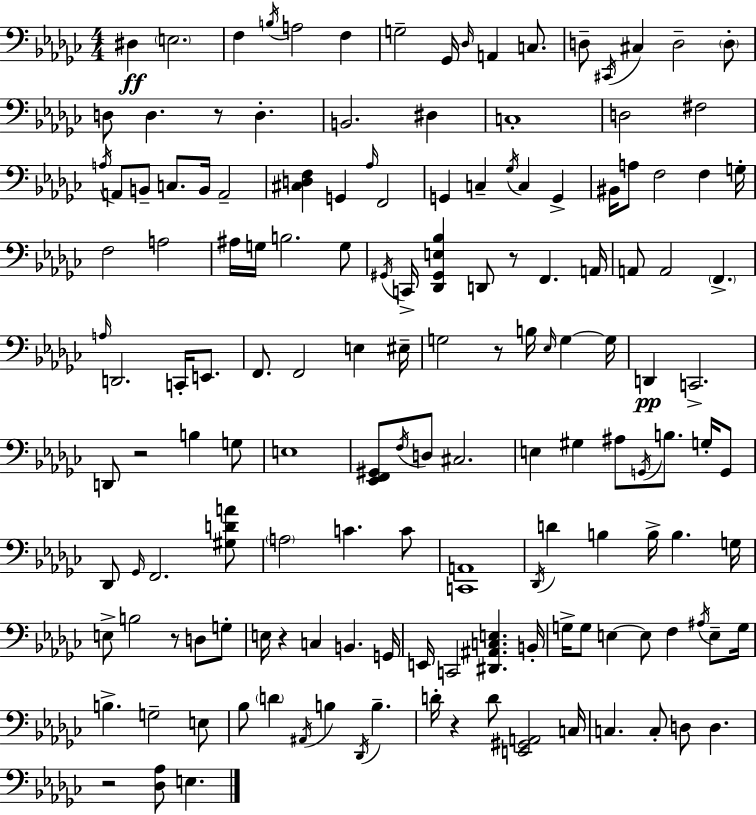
{
  \clef bass
  \numericTimeSignature
  \time 4/4
  \key ees \minor
  dis4\ff \parenthesize e2. | f4 \acciaccatura { b16 } a2 f4 | g2-- ges,16 \grace { des16 } a,4 c8. | d8-- \acciaccatura { cis,16 } cis4 d2-- \parenthesize d8-. | \break d8 d4. r8 d4.-. | b,2. dis4 | c1-. | d2 fis2 | \break \acciaccatura { a16 } a,8 b,8-- c8. b,16 a,2-- | <cis d f>4 g,4 \grace { aes16 } f,2 | g,4 c4-- \acciaccatura { ges16 } c4 g,4-> | bis,16 a8 f2 f4 g16-. | \break f2 a2 | ais16 g16 b2. g8 | \acciaccatura { gis,16 } c,16-> <des, gis, e bes>4 d,8 r8 f,4. a,16 | a,8 a,2 \parenthesize f,4.-> | \break \grace { a16 } d,2. c,16-. e,8. | f,8. f,2 e4 eis16-- | g2 r8 b16 \grace { ees16 } g4~ g16 | d,4\pp c,2.-> | \break d,8 r2 b4 g8 | e1 | <ees, f, gis,>8 \acciaccatura { f16 } d8 cis2. | e4 gis4 ais8 \acciaccatura { g,16 } b8. g16-. g,8 | \break des,8 \grace { ges,16 } f,2. <gis d' a'>8 | \parenthesize a2 c'4. c'8 | <c, a,>1 | \acciaccatura { des,16 } d'4 b4 b16-> b4. g16 | \break e8-> b2 r8 d8 g8-. | e16 r4 c4 b,4. g,16 | e,16 c,2 <dis, ais, c e>4. b,16-. | g16-> g8 e4~ e8 f4 \acciaccatura { ais16 } e8-- g16 | \break b4.-> g2-- e8 | bes8 \parenthesize d'4 \acciaccatura { ais,16 } b4 \acciaccatura { des,16 } b4.-- | d'16-. r4 d'8 <e, gis, a,>2 c16 | c4. c8-. d8 d4. | \break r2 <des aes>8 e4. | \bar "|."
}